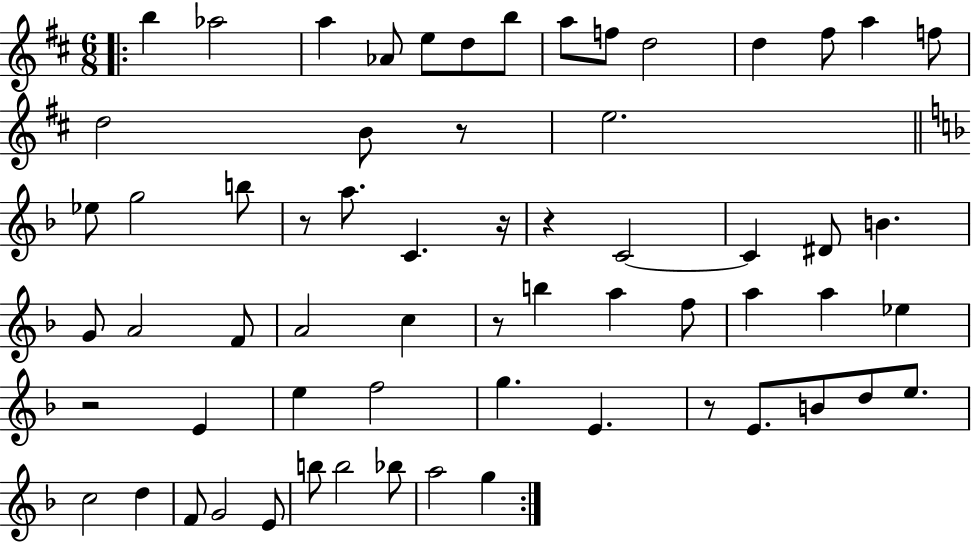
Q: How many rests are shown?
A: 7